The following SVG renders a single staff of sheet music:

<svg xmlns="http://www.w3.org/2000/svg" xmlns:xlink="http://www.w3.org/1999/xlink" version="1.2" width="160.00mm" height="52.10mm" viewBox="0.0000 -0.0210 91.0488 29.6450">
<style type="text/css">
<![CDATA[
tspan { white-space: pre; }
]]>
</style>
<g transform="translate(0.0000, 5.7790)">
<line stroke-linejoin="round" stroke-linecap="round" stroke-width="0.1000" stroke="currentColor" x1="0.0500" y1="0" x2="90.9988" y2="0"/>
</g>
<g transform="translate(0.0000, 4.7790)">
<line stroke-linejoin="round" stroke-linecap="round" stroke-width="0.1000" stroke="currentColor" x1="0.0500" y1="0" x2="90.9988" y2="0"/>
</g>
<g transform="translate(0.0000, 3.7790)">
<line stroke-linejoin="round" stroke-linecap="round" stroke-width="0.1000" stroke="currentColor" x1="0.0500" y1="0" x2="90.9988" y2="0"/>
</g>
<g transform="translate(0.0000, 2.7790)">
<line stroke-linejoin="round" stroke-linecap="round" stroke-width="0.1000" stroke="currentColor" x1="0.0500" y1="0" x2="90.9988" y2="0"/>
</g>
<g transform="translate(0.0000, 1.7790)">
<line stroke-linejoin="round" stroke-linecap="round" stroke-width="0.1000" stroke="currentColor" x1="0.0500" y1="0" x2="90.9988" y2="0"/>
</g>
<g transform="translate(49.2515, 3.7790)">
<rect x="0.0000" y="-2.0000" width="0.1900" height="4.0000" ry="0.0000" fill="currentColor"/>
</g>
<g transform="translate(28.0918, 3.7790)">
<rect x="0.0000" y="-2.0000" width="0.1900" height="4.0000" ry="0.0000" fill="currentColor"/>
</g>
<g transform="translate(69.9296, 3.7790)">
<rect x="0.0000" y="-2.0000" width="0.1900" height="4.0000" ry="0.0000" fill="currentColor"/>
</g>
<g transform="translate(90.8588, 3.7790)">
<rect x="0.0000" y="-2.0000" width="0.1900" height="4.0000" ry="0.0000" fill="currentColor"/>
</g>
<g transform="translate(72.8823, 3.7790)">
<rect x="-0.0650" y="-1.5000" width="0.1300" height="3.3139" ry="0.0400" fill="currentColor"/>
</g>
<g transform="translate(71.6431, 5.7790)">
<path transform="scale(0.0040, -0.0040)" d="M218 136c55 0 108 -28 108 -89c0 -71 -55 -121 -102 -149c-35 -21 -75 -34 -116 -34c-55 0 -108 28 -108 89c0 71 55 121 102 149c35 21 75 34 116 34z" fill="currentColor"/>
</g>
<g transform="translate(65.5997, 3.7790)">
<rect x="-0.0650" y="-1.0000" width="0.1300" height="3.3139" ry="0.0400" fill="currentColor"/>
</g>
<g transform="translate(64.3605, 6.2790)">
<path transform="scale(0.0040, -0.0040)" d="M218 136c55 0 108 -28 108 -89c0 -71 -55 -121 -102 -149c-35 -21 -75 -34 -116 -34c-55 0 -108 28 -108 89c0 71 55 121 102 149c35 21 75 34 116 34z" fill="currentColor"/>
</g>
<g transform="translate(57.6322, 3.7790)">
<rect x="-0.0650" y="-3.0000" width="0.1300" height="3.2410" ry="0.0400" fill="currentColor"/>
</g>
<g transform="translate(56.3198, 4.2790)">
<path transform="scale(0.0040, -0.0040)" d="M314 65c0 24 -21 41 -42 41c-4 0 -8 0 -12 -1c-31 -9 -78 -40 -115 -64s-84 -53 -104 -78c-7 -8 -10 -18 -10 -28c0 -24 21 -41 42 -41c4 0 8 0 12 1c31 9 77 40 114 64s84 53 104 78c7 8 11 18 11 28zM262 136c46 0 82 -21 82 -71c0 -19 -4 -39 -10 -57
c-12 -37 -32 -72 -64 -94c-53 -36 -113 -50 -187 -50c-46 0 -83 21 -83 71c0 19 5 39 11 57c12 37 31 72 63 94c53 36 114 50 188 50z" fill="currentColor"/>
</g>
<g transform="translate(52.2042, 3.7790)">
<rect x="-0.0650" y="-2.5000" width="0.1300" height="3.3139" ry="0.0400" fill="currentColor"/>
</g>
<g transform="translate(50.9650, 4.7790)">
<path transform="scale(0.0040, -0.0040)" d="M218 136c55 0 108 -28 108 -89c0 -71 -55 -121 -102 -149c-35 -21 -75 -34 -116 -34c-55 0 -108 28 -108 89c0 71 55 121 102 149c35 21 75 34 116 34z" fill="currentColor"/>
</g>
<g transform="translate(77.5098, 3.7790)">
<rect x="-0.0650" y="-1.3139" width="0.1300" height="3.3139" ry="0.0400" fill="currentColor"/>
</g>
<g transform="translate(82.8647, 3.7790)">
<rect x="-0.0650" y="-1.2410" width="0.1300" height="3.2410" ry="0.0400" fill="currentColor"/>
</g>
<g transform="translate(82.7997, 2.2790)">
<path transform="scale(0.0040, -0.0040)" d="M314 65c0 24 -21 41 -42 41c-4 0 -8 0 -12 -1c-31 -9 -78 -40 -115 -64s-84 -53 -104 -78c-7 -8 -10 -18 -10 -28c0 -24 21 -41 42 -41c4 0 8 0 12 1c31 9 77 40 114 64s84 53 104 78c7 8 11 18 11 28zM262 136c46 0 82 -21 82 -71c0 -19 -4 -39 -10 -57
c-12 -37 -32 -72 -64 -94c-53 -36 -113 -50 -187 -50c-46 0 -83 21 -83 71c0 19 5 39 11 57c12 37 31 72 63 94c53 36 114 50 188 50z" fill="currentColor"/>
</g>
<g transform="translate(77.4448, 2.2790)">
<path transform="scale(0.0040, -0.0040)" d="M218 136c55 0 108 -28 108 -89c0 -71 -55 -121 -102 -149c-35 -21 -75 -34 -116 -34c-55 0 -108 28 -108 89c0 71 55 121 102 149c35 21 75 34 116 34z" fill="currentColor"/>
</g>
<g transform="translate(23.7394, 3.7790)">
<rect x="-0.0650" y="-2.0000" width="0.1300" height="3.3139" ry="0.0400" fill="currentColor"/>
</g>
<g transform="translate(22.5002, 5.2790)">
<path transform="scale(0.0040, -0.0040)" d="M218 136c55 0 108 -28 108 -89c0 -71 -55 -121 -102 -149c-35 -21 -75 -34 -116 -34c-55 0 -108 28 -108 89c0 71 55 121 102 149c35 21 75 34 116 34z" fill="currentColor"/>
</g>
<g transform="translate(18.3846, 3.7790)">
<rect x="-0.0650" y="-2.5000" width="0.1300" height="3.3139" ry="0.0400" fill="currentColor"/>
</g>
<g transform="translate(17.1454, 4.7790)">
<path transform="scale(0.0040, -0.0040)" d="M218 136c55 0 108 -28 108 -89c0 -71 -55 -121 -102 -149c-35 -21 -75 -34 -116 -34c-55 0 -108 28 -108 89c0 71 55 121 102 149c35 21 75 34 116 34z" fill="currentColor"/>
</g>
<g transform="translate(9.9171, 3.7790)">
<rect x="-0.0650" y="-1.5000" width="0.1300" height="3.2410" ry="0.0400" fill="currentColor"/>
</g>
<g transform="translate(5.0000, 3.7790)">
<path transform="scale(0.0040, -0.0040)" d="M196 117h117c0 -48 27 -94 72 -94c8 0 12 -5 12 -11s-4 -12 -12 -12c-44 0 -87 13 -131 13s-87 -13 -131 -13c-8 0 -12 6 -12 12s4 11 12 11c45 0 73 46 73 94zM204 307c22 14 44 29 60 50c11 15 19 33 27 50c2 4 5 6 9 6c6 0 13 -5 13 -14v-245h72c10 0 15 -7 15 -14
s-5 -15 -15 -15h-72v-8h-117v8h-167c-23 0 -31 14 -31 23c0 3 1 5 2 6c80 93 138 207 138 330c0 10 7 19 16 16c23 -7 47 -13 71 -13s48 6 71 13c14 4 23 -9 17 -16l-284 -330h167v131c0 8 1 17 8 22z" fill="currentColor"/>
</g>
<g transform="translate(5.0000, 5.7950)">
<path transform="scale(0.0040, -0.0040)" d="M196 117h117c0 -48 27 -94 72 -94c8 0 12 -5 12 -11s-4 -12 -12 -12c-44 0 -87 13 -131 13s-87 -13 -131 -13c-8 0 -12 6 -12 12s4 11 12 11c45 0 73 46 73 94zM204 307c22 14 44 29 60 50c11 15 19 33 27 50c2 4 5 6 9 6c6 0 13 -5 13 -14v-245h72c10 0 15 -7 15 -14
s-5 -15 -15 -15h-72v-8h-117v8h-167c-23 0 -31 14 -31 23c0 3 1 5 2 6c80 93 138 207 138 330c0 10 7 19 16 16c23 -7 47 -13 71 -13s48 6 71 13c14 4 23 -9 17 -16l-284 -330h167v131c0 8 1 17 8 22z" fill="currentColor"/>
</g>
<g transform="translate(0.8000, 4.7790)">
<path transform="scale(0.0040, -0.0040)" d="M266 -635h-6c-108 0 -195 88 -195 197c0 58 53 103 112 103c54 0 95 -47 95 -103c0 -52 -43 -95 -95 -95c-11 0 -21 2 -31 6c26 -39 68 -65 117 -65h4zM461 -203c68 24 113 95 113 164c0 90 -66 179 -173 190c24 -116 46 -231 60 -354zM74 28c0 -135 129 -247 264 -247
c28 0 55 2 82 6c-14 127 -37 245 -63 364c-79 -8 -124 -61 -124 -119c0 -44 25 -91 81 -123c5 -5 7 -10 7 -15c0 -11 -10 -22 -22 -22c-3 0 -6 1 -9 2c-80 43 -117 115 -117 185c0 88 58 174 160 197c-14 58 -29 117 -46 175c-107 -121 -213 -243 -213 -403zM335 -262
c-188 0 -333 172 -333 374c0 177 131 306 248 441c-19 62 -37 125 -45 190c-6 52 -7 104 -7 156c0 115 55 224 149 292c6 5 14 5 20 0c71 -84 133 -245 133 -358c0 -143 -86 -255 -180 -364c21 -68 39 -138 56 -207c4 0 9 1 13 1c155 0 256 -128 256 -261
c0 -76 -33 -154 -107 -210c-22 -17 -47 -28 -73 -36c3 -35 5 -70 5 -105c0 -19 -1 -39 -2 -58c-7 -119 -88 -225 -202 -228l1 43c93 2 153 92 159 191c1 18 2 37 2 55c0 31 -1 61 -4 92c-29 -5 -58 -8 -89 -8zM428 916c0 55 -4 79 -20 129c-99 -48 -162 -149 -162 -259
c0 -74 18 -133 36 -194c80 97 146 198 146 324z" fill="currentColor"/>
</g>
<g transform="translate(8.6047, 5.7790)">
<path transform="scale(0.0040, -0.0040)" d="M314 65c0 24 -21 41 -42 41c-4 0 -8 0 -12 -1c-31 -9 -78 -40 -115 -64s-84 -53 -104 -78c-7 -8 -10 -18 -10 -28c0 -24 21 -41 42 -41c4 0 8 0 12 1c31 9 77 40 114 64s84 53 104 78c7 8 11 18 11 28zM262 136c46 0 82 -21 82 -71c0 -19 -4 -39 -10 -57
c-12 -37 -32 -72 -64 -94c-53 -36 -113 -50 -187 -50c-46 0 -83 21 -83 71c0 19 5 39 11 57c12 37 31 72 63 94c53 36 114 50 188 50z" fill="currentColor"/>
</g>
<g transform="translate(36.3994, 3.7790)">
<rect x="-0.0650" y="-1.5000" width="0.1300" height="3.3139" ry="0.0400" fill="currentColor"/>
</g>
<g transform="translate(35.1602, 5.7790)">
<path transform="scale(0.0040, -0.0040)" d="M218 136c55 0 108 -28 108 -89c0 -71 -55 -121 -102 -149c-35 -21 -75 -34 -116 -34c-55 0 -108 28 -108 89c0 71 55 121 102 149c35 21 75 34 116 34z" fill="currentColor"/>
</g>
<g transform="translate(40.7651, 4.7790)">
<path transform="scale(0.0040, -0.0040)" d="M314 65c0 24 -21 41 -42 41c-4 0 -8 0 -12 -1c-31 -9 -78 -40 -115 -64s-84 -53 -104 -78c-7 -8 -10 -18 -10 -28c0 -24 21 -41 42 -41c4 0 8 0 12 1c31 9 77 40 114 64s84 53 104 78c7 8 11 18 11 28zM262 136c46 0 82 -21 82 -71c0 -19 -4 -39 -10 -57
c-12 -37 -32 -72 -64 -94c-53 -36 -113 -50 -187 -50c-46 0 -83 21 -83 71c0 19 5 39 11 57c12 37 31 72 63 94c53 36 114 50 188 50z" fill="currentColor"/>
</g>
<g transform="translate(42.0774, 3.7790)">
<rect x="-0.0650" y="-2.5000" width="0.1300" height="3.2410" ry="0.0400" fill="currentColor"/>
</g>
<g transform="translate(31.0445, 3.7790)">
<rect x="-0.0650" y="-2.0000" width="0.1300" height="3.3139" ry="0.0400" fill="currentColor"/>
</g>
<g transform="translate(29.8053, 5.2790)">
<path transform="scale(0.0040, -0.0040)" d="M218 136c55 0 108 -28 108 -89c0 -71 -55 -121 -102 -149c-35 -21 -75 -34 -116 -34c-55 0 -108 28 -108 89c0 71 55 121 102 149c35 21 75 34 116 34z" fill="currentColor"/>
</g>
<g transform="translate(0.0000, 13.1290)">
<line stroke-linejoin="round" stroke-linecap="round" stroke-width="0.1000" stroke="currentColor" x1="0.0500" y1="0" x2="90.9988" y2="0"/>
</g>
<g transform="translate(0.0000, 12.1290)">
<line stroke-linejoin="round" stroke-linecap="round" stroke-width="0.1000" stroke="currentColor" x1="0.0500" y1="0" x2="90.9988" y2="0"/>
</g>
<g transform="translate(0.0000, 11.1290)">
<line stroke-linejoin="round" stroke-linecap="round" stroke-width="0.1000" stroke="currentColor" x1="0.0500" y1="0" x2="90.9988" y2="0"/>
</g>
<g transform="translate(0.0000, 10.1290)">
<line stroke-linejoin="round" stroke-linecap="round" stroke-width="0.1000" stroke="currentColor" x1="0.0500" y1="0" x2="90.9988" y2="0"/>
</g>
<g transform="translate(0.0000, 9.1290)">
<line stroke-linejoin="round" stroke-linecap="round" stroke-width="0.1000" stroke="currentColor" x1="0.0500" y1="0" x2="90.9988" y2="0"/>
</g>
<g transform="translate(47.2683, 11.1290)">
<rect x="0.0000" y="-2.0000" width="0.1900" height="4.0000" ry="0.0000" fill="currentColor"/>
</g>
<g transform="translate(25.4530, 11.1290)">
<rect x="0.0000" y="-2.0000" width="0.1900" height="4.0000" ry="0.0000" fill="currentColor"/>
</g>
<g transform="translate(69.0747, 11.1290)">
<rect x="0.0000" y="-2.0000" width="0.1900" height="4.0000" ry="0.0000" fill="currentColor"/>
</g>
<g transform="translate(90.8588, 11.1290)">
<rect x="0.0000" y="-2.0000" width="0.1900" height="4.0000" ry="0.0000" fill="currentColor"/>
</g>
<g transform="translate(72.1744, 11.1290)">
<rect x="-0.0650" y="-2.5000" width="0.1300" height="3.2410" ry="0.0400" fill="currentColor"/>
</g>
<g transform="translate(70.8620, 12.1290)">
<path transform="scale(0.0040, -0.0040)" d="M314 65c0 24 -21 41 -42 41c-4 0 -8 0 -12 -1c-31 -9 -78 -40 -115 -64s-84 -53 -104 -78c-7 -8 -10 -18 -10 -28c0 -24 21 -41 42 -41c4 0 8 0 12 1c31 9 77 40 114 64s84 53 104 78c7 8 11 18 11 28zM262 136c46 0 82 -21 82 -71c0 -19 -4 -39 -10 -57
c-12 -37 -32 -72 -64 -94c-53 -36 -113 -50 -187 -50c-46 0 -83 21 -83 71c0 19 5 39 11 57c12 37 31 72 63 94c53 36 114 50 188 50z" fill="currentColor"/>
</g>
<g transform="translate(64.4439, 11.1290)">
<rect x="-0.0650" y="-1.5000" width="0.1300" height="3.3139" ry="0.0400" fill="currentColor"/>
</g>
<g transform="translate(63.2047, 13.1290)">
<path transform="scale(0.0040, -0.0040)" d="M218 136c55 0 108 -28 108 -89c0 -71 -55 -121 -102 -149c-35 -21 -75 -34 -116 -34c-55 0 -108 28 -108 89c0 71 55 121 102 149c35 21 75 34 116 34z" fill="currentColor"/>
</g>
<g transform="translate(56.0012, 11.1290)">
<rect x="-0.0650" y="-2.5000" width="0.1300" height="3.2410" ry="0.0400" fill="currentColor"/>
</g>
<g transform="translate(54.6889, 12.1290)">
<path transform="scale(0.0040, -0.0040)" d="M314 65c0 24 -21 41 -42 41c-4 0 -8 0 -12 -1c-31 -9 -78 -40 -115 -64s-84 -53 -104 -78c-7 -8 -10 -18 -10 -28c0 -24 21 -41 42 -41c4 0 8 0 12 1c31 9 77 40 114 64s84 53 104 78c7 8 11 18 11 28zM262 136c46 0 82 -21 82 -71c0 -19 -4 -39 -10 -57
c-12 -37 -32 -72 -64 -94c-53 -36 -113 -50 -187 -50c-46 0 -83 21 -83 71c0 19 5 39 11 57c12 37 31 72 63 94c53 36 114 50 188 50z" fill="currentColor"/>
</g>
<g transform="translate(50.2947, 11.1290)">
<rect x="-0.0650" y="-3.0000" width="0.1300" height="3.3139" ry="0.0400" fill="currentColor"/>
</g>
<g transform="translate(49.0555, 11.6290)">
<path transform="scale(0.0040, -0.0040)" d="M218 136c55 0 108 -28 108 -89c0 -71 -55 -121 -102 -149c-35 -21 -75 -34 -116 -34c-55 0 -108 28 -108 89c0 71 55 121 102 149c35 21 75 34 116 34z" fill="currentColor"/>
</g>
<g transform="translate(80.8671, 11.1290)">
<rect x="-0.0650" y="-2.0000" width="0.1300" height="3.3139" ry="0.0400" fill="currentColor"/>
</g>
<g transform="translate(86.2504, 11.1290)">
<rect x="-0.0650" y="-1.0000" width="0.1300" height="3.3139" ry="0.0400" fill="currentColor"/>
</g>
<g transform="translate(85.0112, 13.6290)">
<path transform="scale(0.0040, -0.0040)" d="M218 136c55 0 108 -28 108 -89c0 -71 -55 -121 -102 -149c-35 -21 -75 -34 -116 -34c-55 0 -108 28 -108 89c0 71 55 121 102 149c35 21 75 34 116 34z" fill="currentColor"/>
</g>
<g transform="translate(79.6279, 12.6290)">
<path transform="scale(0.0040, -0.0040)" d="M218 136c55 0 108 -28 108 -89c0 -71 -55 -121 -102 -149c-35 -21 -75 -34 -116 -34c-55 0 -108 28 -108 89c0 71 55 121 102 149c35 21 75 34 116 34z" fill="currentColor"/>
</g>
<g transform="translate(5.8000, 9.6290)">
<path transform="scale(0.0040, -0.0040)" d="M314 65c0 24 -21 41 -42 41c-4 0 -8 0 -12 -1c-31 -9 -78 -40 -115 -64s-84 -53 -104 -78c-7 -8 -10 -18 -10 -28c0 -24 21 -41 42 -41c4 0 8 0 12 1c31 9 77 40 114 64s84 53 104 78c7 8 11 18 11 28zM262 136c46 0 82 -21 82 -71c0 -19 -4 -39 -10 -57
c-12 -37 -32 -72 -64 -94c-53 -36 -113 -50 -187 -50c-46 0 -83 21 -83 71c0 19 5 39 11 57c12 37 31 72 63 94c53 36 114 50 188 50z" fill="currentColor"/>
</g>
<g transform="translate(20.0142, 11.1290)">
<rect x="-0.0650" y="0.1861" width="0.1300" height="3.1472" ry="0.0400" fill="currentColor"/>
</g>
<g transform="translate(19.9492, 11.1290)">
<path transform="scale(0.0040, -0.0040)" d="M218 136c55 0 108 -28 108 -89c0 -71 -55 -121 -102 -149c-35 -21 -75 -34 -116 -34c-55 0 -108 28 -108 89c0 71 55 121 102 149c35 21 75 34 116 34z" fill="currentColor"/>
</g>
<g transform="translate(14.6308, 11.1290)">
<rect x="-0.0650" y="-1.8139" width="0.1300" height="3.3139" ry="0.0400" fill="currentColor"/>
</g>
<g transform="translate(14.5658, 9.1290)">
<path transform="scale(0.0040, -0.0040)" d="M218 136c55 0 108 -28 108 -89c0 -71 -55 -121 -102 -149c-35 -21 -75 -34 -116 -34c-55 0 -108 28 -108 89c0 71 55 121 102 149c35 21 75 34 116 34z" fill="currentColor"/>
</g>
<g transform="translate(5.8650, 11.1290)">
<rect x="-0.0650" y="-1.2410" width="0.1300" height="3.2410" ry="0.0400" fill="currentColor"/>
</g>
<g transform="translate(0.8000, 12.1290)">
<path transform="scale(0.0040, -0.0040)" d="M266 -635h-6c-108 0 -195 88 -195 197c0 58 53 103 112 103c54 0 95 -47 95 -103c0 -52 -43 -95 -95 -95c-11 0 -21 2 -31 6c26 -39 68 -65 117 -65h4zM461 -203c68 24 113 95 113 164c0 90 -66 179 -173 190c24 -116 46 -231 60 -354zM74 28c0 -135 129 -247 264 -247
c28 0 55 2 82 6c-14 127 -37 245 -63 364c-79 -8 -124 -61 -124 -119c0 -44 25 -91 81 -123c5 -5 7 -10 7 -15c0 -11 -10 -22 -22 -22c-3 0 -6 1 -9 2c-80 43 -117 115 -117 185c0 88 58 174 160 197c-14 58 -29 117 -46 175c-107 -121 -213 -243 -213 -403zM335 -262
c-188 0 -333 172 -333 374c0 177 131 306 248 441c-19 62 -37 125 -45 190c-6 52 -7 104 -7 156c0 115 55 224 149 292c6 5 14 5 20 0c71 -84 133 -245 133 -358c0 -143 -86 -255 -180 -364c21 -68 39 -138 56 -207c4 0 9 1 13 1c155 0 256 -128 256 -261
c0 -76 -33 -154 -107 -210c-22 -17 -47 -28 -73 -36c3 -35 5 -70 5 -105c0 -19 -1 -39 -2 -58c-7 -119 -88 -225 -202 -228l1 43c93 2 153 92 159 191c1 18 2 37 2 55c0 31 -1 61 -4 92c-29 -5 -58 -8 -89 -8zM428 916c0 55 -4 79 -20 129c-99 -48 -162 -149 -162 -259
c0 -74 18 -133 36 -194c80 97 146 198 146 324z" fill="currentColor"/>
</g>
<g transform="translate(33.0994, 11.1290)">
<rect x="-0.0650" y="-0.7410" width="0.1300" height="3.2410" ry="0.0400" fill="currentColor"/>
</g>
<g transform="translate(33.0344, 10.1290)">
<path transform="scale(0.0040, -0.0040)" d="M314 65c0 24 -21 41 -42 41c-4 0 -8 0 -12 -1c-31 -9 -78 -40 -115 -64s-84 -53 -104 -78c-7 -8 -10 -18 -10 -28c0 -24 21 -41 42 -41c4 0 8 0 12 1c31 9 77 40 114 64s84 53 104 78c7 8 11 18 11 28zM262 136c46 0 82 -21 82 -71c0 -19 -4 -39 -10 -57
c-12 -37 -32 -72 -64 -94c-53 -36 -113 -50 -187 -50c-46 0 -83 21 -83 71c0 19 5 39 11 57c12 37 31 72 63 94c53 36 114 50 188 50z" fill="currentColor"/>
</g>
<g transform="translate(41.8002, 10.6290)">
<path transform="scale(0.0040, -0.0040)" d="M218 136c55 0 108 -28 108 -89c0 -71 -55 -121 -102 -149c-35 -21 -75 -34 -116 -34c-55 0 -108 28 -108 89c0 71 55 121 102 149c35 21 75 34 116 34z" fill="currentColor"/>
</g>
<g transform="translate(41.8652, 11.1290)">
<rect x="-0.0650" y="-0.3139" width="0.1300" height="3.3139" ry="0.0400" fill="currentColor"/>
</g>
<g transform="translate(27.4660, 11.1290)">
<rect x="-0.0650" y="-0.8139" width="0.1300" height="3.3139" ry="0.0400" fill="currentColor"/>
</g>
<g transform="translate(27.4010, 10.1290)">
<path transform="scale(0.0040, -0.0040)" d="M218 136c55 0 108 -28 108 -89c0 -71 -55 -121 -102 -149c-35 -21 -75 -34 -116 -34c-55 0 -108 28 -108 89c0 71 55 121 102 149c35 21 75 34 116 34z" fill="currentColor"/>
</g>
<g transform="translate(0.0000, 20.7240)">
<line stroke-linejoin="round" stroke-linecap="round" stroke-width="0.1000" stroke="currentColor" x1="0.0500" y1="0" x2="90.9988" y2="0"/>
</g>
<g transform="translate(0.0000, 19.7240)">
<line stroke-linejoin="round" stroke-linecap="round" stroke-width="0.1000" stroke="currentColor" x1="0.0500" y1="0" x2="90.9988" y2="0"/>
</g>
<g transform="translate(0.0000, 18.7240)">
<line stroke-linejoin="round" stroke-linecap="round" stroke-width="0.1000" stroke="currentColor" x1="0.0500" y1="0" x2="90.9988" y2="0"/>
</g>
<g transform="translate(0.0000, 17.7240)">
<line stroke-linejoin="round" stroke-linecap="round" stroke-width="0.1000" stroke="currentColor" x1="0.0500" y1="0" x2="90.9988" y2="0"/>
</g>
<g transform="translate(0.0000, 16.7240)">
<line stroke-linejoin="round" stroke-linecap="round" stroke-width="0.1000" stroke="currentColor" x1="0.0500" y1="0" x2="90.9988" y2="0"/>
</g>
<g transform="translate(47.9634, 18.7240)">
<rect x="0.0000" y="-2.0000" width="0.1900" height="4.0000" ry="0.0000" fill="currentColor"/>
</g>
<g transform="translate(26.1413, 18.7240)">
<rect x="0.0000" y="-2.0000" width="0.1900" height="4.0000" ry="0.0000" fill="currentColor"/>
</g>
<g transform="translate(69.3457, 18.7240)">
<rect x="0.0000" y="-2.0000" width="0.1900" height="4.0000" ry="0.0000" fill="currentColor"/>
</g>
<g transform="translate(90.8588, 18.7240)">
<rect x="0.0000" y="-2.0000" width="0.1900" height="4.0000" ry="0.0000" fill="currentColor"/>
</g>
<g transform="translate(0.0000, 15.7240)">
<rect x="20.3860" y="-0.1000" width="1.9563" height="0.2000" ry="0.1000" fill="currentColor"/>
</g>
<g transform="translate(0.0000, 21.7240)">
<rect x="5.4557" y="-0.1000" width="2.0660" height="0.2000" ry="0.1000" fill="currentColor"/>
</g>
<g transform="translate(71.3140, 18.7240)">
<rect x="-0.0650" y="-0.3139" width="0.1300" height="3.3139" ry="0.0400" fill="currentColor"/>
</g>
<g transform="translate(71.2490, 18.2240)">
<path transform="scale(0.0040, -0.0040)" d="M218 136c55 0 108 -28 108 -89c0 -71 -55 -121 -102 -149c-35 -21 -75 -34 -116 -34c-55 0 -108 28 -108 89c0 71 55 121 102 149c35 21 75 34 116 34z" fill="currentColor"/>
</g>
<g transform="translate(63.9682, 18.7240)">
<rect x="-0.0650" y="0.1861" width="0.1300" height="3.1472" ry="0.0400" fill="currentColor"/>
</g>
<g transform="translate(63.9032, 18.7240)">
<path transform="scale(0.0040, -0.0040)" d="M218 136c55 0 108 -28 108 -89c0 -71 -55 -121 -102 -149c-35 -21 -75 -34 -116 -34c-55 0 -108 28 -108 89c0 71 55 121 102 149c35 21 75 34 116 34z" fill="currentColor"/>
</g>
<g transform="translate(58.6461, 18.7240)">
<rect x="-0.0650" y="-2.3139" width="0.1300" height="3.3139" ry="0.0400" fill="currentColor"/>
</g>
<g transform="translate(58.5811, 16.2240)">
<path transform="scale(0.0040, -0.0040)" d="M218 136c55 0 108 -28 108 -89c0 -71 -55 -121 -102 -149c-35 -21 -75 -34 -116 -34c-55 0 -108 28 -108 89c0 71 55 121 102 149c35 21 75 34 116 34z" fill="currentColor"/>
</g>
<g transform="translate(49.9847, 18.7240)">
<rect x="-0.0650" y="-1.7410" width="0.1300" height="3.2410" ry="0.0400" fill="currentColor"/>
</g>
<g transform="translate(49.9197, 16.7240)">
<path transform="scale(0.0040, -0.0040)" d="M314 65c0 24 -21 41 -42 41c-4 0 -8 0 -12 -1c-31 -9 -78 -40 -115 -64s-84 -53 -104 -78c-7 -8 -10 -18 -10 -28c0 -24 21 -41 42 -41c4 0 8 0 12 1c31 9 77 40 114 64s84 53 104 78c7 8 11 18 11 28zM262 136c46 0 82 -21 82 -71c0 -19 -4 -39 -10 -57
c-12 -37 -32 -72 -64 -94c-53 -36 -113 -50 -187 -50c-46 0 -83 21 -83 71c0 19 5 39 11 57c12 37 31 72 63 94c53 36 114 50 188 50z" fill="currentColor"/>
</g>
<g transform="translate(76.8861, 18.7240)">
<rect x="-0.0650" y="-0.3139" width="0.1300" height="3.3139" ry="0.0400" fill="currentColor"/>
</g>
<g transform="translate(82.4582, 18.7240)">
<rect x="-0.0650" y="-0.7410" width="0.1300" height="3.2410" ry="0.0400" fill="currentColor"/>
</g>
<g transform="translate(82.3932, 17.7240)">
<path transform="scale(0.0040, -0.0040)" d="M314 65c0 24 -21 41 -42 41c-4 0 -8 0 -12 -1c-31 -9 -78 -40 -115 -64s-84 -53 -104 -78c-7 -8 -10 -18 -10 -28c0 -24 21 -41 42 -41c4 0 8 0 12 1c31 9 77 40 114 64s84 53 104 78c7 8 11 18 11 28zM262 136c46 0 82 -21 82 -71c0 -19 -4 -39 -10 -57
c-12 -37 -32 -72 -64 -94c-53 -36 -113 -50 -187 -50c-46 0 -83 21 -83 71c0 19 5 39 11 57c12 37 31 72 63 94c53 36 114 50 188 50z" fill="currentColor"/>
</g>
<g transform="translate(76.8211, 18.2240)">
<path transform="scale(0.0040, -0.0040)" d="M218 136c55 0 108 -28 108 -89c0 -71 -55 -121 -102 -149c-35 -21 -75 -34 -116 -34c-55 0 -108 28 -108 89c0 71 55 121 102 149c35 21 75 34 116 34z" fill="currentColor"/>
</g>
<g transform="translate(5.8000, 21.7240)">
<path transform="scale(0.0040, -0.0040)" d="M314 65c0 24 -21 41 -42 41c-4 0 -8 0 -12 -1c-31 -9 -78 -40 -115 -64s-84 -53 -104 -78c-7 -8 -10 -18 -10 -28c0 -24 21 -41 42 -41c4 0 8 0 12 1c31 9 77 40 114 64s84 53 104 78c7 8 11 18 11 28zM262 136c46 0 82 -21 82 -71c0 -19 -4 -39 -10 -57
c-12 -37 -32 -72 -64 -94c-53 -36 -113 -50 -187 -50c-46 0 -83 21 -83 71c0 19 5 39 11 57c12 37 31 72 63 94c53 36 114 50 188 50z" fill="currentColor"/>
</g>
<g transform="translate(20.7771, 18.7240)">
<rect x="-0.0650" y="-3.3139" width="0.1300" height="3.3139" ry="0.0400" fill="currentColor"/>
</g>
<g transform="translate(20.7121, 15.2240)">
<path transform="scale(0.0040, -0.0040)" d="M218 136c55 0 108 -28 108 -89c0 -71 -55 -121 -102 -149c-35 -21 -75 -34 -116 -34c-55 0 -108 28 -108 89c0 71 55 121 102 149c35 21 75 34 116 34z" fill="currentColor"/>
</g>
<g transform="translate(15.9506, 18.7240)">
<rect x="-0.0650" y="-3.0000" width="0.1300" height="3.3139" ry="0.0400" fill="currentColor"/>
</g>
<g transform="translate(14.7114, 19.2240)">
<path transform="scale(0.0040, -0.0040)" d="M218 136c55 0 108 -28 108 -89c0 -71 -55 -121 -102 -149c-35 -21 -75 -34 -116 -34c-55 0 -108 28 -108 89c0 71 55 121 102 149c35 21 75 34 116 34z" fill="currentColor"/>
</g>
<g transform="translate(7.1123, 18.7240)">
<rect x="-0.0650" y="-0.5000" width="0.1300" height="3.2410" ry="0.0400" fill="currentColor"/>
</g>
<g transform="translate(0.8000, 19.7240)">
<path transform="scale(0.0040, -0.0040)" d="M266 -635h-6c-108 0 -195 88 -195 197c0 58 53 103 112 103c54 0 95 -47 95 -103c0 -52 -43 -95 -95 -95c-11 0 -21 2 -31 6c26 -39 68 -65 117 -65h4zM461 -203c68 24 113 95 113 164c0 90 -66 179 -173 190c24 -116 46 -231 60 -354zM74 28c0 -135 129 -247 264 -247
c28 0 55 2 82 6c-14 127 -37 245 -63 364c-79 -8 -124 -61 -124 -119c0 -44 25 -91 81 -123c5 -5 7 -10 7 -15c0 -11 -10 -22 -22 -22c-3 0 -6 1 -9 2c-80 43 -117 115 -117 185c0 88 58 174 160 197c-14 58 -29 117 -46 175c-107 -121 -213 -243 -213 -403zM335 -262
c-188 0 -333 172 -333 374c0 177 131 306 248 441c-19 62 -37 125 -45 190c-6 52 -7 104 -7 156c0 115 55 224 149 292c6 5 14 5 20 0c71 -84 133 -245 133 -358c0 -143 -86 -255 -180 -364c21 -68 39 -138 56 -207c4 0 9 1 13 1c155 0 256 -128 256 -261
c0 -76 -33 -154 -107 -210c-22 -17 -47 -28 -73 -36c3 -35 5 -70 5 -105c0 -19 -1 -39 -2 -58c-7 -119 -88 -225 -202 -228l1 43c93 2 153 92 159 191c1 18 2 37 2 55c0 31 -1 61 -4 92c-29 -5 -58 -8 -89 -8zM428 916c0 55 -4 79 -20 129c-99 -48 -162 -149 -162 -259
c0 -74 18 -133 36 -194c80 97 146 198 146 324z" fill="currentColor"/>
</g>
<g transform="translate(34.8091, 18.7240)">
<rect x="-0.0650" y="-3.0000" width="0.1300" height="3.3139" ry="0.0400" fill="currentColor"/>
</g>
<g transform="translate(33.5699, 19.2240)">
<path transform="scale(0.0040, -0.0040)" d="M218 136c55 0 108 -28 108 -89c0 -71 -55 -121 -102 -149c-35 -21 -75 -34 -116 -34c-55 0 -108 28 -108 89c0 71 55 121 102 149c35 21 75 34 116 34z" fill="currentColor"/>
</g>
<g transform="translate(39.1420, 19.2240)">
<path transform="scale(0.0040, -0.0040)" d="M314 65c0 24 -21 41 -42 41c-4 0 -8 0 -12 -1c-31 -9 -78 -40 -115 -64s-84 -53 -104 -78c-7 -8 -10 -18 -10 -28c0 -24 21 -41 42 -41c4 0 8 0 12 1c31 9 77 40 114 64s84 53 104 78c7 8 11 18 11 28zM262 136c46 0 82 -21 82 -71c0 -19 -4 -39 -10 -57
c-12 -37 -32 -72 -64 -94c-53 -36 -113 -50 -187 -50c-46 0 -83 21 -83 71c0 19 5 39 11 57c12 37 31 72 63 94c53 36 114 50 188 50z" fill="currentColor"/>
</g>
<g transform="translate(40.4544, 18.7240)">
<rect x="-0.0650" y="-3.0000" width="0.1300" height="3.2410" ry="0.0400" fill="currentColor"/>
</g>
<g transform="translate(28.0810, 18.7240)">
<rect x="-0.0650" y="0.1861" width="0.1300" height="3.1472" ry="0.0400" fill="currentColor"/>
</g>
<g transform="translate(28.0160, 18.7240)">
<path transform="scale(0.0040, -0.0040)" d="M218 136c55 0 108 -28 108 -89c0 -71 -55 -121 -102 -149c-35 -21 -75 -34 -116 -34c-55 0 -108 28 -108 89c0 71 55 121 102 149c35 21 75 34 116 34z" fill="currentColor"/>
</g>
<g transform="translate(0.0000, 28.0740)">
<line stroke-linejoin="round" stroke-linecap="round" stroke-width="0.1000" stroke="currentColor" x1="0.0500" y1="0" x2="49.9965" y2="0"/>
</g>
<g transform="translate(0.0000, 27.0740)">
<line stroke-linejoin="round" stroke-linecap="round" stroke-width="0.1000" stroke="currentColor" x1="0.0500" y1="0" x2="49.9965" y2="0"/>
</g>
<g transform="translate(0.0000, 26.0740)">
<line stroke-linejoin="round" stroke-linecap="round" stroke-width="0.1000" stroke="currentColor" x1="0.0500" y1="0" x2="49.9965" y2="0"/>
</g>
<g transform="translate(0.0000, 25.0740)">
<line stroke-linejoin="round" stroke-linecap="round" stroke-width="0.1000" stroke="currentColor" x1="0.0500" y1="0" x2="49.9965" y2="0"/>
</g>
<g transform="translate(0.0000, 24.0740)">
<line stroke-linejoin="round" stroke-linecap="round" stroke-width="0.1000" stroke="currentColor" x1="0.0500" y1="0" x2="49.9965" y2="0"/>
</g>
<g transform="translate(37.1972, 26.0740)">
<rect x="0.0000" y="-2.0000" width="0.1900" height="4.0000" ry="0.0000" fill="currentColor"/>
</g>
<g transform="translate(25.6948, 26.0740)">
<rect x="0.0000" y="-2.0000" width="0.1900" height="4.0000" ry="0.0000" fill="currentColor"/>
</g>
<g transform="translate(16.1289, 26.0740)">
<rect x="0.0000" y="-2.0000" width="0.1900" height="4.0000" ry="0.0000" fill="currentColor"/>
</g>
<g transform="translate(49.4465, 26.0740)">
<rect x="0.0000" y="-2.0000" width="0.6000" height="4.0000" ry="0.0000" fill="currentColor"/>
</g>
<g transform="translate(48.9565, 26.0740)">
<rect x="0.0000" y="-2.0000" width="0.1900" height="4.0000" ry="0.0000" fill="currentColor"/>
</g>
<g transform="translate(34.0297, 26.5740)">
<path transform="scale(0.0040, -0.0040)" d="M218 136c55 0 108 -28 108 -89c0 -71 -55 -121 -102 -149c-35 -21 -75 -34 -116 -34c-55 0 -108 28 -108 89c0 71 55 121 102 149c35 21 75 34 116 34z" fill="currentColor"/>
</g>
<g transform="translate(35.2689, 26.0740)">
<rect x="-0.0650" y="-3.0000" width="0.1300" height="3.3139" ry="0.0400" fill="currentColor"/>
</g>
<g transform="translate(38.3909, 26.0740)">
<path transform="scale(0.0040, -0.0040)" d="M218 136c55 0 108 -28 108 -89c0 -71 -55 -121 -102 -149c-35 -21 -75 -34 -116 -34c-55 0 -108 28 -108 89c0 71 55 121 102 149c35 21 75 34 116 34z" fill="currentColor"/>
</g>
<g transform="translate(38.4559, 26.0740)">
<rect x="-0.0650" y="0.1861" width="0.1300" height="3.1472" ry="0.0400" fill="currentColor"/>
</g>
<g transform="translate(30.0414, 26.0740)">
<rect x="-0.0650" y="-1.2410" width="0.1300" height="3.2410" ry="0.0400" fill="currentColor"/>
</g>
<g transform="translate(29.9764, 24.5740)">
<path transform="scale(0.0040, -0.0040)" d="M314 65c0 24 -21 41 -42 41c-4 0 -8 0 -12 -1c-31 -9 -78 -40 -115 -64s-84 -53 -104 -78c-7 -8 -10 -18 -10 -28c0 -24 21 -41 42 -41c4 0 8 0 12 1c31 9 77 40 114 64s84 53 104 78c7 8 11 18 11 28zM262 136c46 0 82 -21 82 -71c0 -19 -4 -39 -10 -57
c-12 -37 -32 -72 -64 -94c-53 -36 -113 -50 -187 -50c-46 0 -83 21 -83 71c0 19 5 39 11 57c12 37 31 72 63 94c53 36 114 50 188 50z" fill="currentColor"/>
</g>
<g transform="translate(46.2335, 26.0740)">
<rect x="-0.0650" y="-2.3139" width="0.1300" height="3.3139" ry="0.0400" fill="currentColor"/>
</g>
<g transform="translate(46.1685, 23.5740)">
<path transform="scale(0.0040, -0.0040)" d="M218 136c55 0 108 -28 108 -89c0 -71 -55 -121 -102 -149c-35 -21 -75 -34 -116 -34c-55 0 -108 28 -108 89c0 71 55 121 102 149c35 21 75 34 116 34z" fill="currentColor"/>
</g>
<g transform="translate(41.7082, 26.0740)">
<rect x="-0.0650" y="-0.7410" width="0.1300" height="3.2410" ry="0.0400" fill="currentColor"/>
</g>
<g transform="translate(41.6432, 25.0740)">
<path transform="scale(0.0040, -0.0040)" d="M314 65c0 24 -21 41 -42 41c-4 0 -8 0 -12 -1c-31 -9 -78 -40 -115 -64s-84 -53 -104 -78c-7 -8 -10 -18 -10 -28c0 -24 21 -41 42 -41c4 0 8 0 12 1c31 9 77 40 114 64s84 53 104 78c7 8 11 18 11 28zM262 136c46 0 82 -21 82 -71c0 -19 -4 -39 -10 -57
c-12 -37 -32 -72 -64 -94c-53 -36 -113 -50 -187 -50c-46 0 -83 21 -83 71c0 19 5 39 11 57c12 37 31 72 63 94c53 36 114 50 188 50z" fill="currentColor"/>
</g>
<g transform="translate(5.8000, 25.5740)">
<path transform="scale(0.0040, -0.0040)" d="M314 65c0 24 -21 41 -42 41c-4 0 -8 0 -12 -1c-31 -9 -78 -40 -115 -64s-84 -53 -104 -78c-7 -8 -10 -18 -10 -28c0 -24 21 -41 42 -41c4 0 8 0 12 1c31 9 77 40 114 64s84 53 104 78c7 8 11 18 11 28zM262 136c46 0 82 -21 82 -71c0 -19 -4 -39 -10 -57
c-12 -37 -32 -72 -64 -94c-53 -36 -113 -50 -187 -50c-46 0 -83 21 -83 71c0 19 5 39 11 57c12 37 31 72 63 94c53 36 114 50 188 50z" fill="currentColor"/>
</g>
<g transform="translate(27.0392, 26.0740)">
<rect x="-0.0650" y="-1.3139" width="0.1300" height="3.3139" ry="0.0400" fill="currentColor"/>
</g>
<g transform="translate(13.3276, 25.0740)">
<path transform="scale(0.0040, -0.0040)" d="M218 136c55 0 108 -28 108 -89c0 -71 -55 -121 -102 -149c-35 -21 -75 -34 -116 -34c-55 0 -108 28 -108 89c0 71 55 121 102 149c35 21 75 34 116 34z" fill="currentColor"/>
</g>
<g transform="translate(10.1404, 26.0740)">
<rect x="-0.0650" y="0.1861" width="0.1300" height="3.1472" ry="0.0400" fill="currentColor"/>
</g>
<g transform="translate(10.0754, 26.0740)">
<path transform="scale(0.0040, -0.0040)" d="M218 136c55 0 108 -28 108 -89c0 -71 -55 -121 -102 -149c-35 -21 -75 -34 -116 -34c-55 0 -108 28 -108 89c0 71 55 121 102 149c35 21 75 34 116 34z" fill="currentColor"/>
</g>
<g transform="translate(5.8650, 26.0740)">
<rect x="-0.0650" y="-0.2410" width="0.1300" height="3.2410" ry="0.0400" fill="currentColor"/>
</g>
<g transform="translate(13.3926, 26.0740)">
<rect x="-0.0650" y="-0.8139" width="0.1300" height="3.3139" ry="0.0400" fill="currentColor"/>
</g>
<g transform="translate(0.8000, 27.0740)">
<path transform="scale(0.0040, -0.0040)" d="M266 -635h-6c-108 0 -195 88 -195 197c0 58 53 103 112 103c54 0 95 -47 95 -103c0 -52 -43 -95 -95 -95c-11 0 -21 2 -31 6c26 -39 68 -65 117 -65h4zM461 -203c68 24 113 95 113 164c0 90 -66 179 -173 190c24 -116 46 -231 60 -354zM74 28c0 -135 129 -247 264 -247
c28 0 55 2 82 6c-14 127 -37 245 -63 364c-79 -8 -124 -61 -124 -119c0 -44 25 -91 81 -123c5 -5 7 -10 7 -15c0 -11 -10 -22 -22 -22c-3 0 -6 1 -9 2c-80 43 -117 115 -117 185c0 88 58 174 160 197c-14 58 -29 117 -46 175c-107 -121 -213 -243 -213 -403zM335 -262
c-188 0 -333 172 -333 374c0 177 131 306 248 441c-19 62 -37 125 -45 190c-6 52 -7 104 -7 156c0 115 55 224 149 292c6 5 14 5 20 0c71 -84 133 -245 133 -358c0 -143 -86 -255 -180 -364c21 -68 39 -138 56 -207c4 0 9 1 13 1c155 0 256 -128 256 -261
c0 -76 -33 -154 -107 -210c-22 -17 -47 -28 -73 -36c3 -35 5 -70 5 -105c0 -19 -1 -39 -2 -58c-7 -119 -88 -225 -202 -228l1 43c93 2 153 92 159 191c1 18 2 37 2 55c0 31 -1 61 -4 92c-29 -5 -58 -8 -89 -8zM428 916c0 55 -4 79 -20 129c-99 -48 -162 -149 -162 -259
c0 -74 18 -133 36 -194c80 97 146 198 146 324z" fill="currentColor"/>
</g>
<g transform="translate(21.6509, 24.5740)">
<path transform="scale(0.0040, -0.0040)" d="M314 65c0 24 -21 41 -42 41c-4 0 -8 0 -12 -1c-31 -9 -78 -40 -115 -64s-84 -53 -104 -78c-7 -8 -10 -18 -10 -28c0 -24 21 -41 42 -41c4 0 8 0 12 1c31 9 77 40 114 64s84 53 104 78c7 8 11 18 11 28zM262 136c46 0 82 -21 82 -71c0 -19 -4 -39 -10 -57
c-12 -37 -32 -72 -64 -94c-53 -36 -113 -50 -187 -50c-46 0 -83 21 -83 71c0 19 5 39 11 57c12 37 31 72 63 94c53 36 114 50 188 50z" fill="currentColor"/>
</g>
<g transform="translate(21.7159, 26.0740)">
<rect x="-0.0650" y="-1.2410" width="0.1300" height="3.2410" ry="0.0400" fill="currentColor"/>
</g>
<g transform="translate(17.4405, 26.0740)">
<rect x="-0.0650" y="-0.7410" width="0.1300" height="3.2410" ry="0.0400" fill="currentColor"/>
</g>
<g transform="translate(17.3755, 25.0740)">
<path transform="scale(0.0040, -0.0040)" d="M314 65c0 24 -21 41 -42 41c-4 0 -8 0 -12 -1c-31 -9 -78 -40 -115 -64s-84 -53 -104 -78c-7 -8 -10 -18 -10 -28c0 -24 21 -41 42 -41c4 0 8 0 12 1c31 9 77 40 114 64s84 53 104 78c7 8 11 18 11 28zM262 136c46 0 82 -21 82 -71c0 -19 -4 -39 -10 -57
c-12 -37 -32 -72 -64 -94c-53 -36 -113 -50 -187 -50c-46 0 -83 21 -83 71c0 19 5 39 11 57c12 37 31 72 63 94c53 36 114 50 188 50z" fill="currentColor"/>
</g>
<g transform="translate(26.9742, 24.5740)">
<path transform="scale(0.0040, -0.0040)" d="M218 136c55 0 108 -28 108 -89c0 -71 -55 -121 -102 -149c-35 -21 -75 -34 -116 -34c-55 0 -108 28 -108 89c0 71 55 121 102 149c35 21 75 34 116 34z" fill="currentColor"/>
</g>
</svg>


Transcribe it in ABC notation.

X:1
T:
M:4/4
L:1/8
K:C
E4 G2 F2 | F2 E2 G4 | G2 A4 D2 | E2 e2 e4 |
e4 f2 B2 | d2 d4 c2 | A2 G4 E2 | G4 F2 D2 |
C4 A2 b2 | B2 A2 A4 | f4 g2 B2 | c2 c2 d4 |
c4 B2 d2 | d4 e4 | e2 e4 A2 | B2 d4 g2 |]